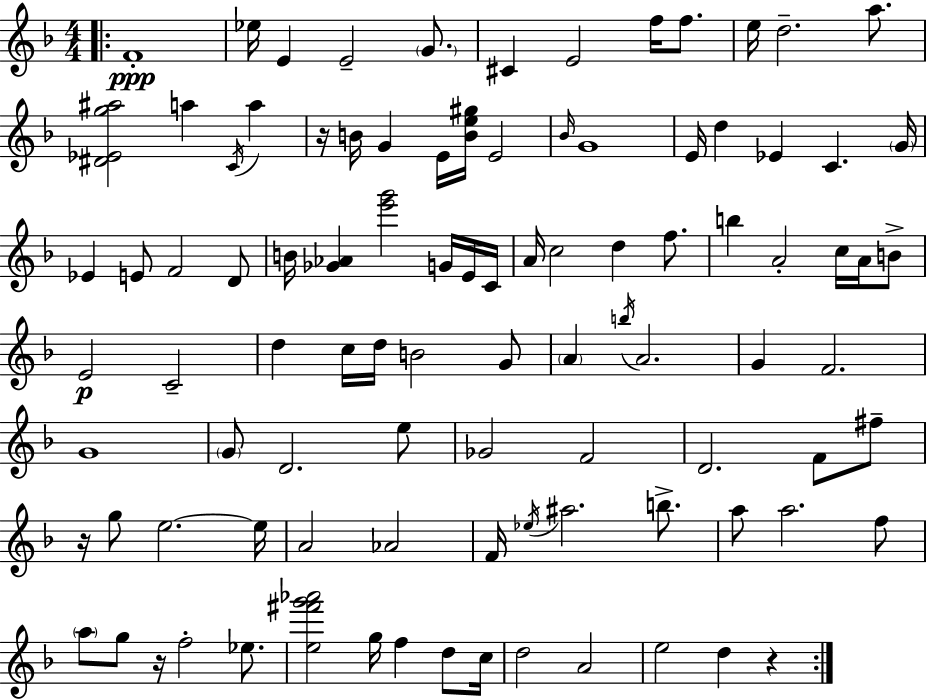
X:1
T:
M:4/4
L:1/8
K:Dm
|: !ppp!.F8 | _e/2 =E2 !tenuto!=E4 G3/2 | ^C2 E4 f/2 f3/2 | e/2 !tenuto!d6 a3/2 |
[^D_Eg^a]4 =a2 {/C/2} =a2 | z/2 =B/2 G2 E/2 [=Be^g]/2 E4 | {B/2} G8 | E/2 d2 _E2 C3 G/2 |
_E2 =E F4 D | =B/2 [_G_A]2 [e'=g']4 =G/2 E/2 C/2 | A/2 c4 d2 f3/2 | =b2 .A4 c/2 A/2 !accent!=B |
!p!E4 !tenuto!C4 | d2 c/2 d/2 =B4 G | A2 {/=b/2} A6 | G2 F6 |
G8 | G D6 e | _G4 F4 | D6 F !tenuto!^f |
z/2 g e6- e/2 | A4 _A4 | F/2 {/_e/2} ^a6 !accent!=b3/2 | a a6 f |
a g z/2 .f4 _e3/2 | [e^f'g'_a']4 g/2 =f2 d c/2 | d4 A4 | e4 d2 z2 :|